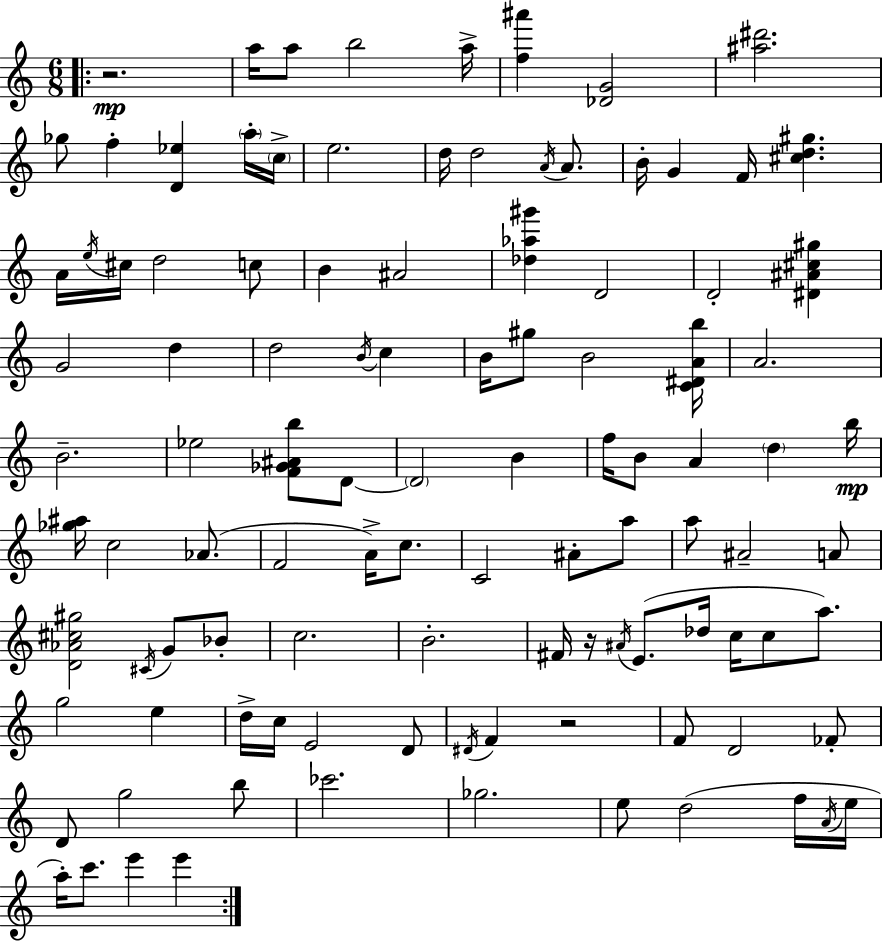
X:1
T:
M:6/8
L:1/8
K:C
|: !mp!z6 | a/2 a b4 !accent!a/2 | [f^a']2 [_DG]4 | [^a^d']6 |
_g .f2 [D_e]2 .a/2 !accent!c/2 | e6 | d/2 d4 {/A/2} A3/2 | .B/2 G2 F/2 [^cd^g]3 |
A/2 {/e/2} ^c/2 d4 =c | B2 ^A4 | [_d_a^g']2 =D4 | .D4 [^D^A^c^g]2 |
G4 d2 | d4 {/B/2} c2 | B/2 ^g B4 [C^DAb]/2 | A6 |
!tenuto!B6 | _e4 [F_G^Ab] D- | D4 B2 | f/2 B A2 d2 !mp!b/2 |
[_g^a]/2 c4 (_A3/2 | F4 !accent!A/2) c3/2 | C4 .^A =a | a !tenuto!^A4 =A |
[D_A^c^g]4 {/^C/2} =G ._B | c6 | .B6 | ^F/2 z/2 {/^A/2} (E3/2 _d/2 c/2 c =a3/2) |
g4 e2 | !accent!d/2 c/2 E4 D | {/^D/2} F2 z4 | F D4 ._F |
D g4 b | _c'6 | _g6 | e (d4 f/2 {/A/2} e/2 |
.a/2) c'3/2 e'2 e'2 :|